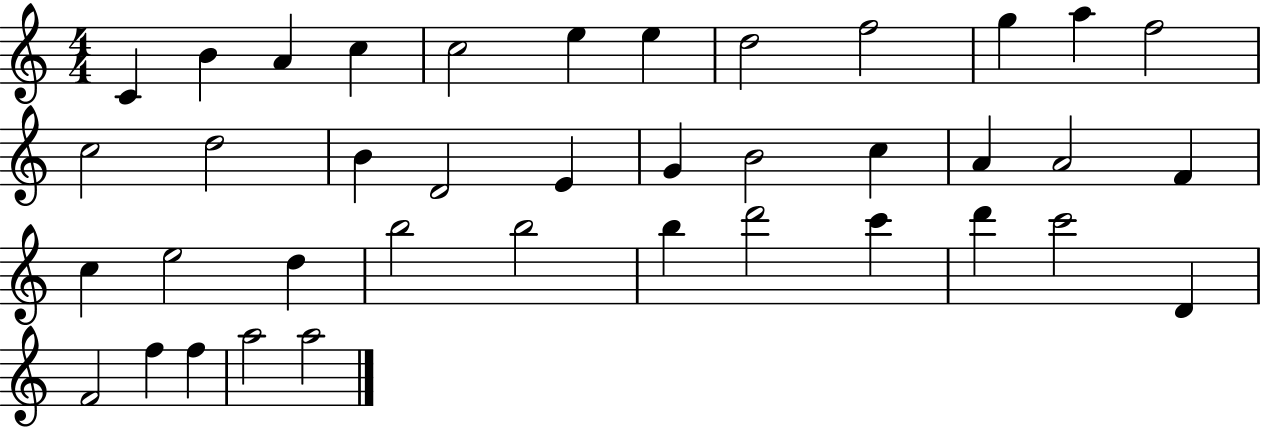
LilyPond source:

{
  \clef treble
  \numericTimeSignature
  \time 4/4
  \key c \major
  c'4 b'4 a'4 c''4 | c''2 e''4 e''4 | d''2 f''2 | g''4 a''4 f''2 | \break c''2 d''2 | b'4 d'2 e'4 | g'4 b'2 c''4 | a'4 a'2 f'4 | \break c''4 e''2 d''4 | b''2 b''2 | b''4 d'''2 c'''4 | d'''4 c'''2 d'4 | \break f'2 f''4 f''4 | a''2 a''2 | \bar "|."
}